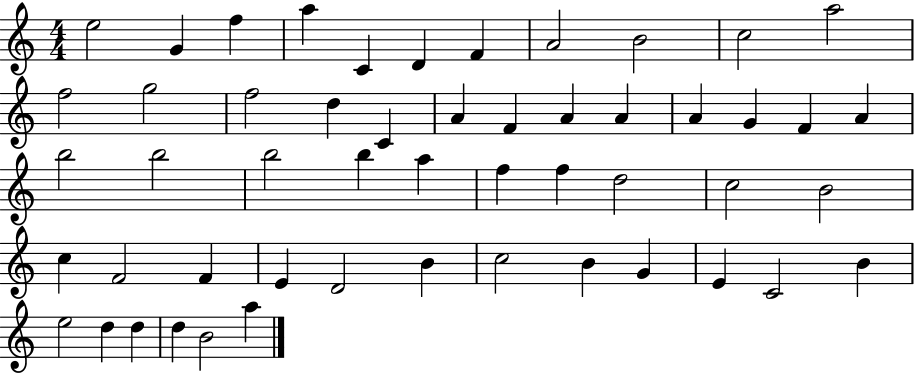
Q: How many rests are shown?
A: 0